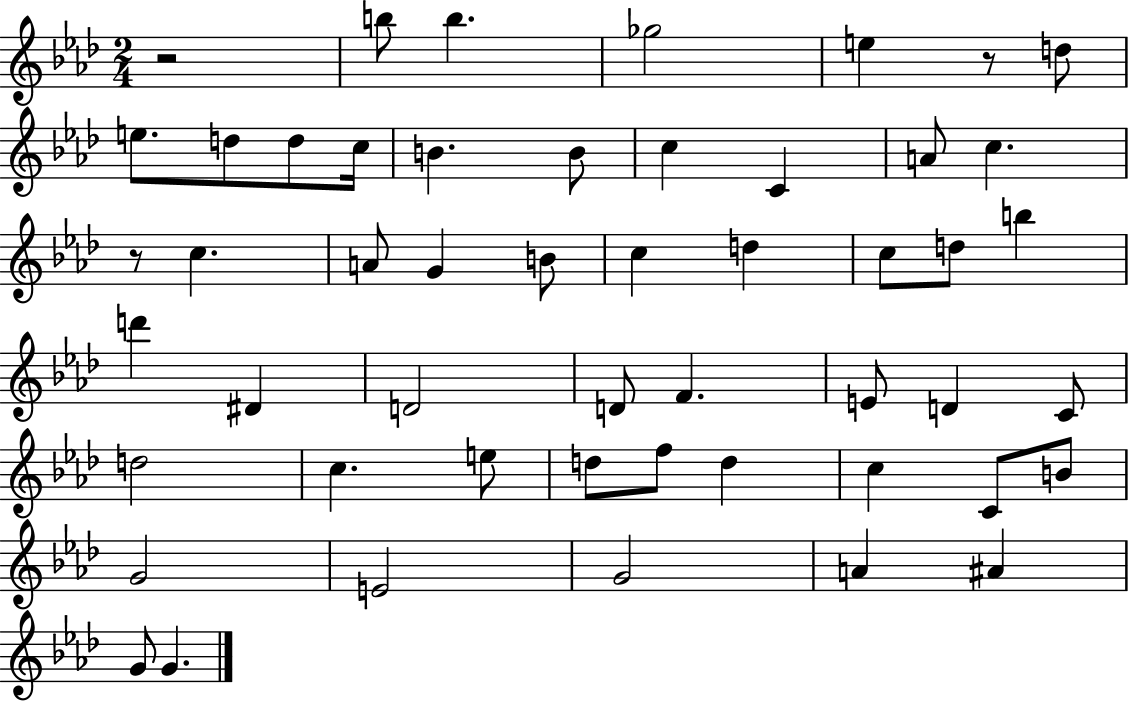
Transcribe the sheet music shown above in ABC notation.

X:1
T:
M:2/4
L:1/8
K:Ab
z4 | =b =b3 | _g4 | =e2 z =d |
=e3/2 =d =d c/2 | =B3 =B | c2 C2 | =A c3 |
z c3 | =A G2 =B | c2 =d2 | c =d =b2 |
=d'2 ^D2 | =D4 | =D F3 | =E =D2 C |
=d4 | c3 =e | =d f =d2 | c2 C =B |
G4 | =E4 | G4 | =A2 ^A2 |
G G3 |]